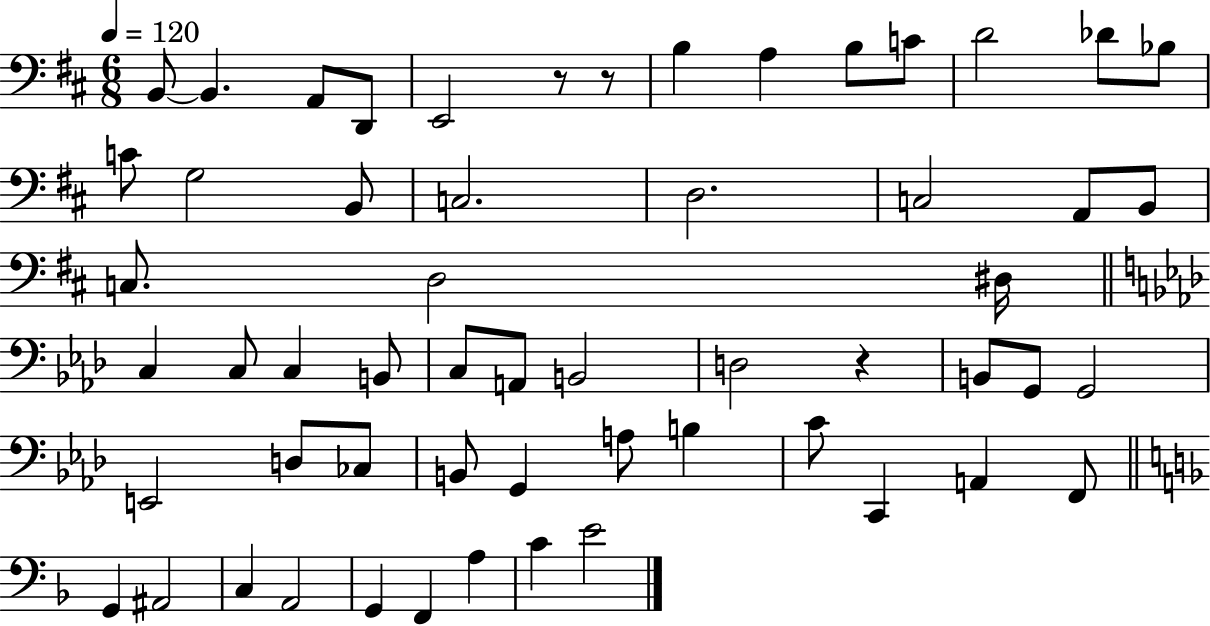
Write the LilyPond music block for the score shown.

{
  \clef bass
  \numericTimeSignature
  \time 6/8
  \key d \major
  \tempo 4 = 120
  b,8~ b,4. a,8 d,8 | e,2 r8 r8 | b4 a4 b8 c'8 | d'2 des'8 bes8 | \break c'8 g2 b,8 | c2. | d2. | c2 a,8 b,8 | \break c8. d2 dis16 | \bar "||" \break \key f \minor c4 c8 c4 b,8 | c8 a,8 b,2 | d2 r4 | b,8 g,8 g,2 | \break e,2 d8 ces8 | b,8 g,4 a8 b4 | c'8 c,4 a,4 f,8 | \bar "||" \break \key f \major g,4 ais,2 | c4 a,2 | g,4 f,4 a4 | c'4 e'2 | \break \bar "|."
}